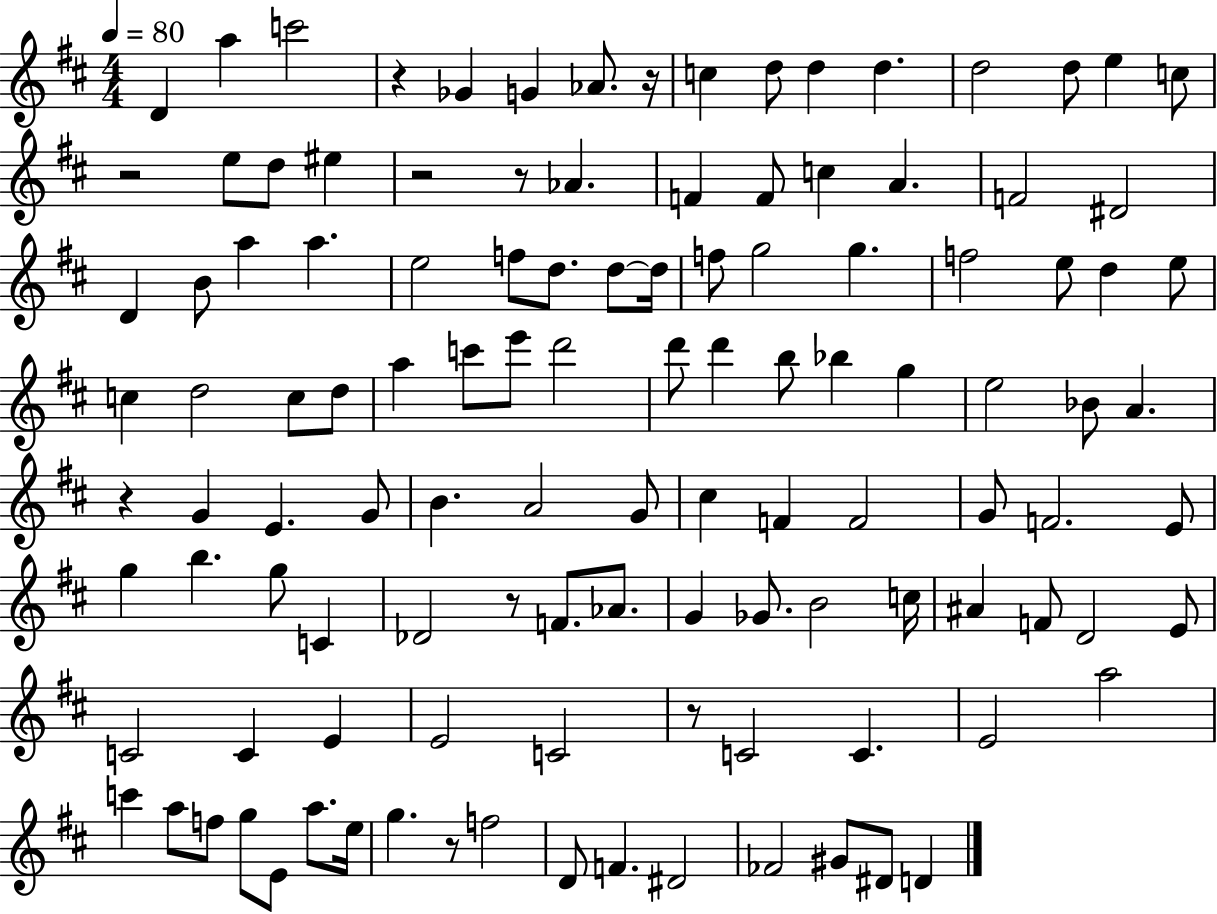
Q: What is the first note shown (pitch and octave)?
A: D4